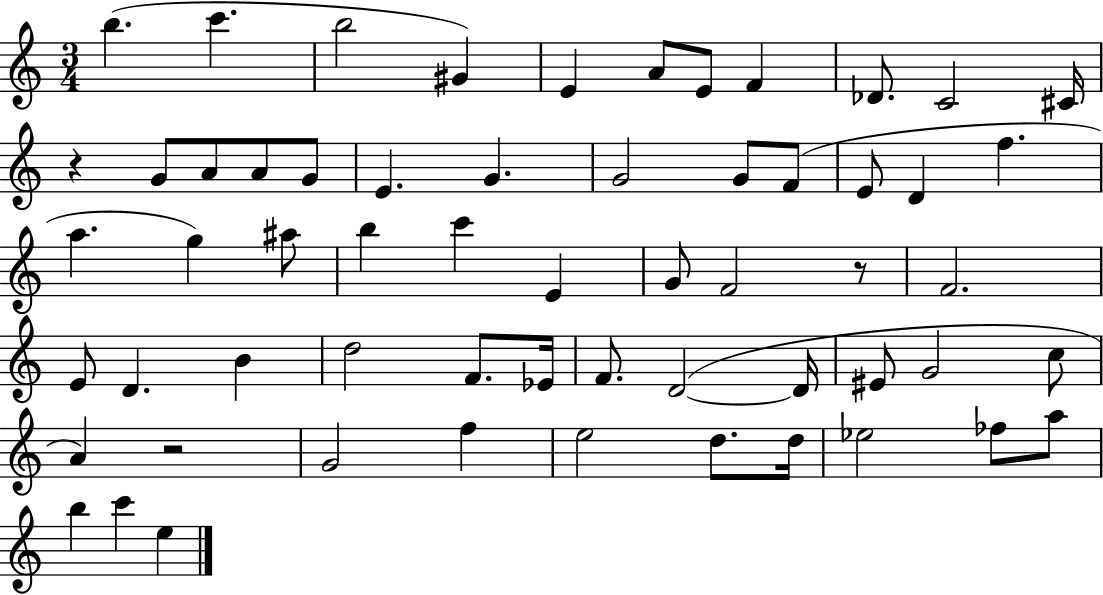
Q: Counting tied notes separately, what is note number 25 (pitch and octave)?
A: G5